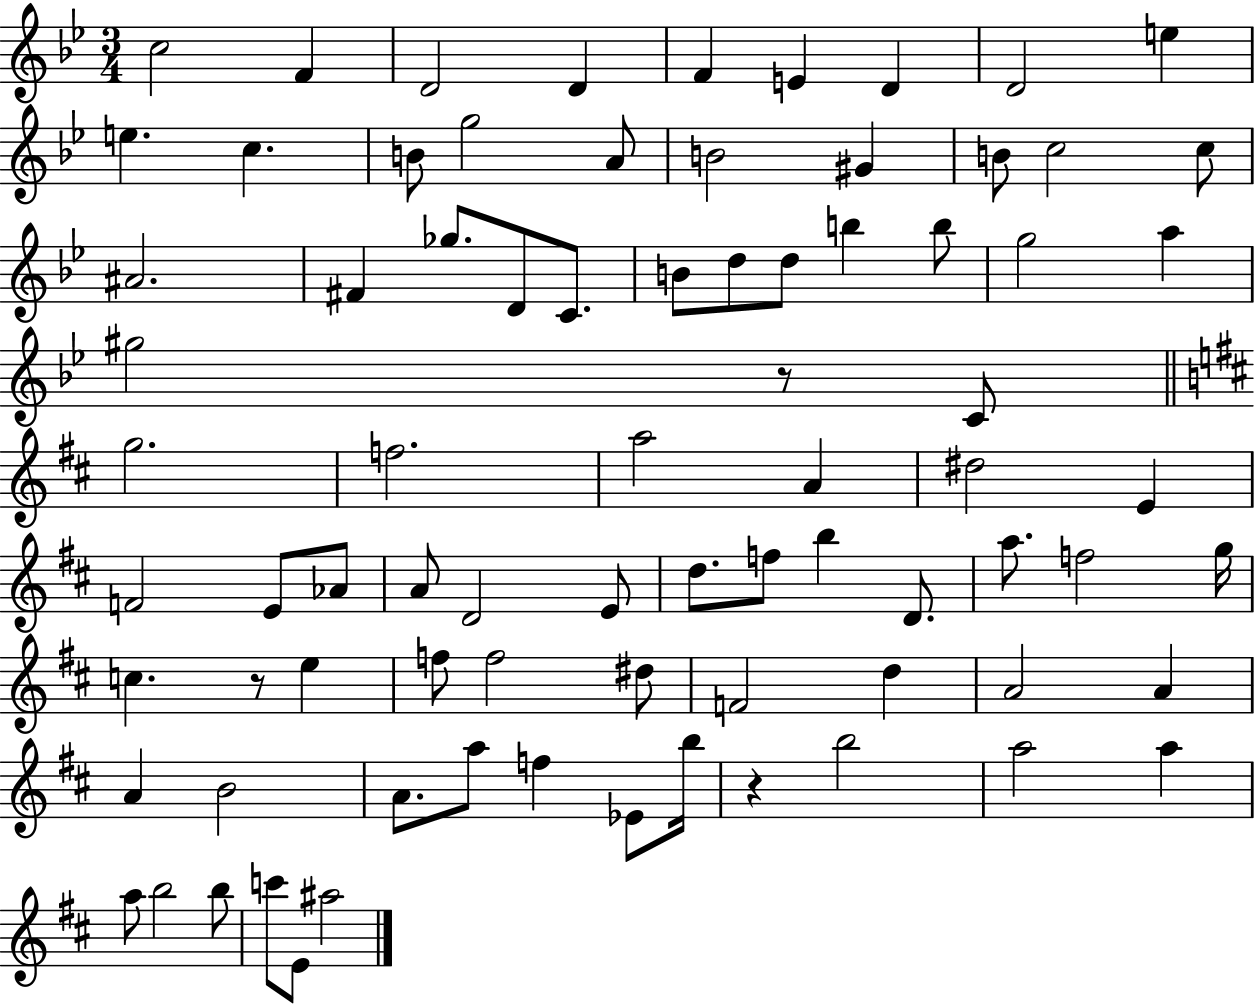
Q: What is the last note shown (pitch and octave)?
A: A#5